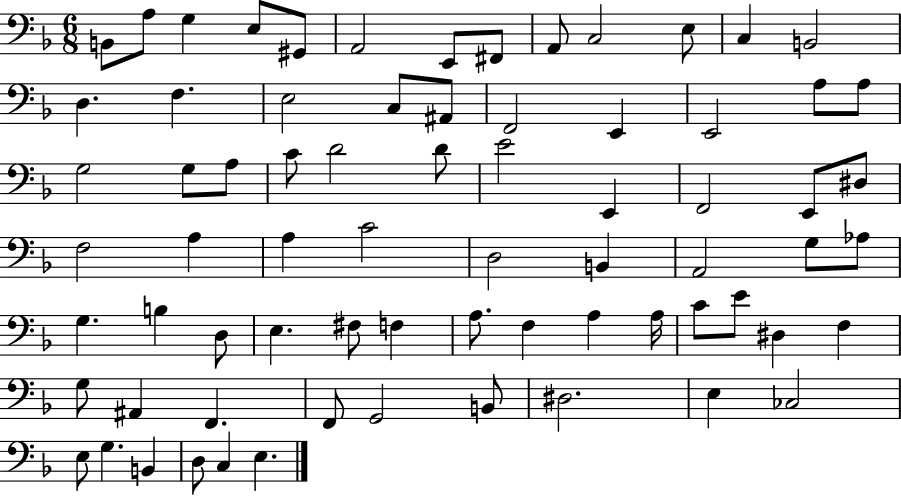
B2/e A3/e G3/q E3/e G#2/e A2/h E2/e F#2/e A2/e C3/h E3/e C3/q B2/h D3/q. F3/q. E3/h C3/e A#2/e F2/h E2/q E2/h A3/e A3/e G3/h G3/e A3/e C4/e D4/h D4/e E4/h E2/q F2/h E2/e D#3/e F3/h A3/q A3/q C4/h D3/h B2/q A2/h G3/e Ab3/e G3/q. B3/q D3/e E3/q. F#3/e F3/q A3/e. F3/q A3/q A3/s C4/e E4/e D#3/q F3/q G3/e A#2/q F2/q. F2/e G2/h B2/e D#3/h. E3/q Cb3/h E3/e G3/q. B2/q D3/e C3/q E3/q.